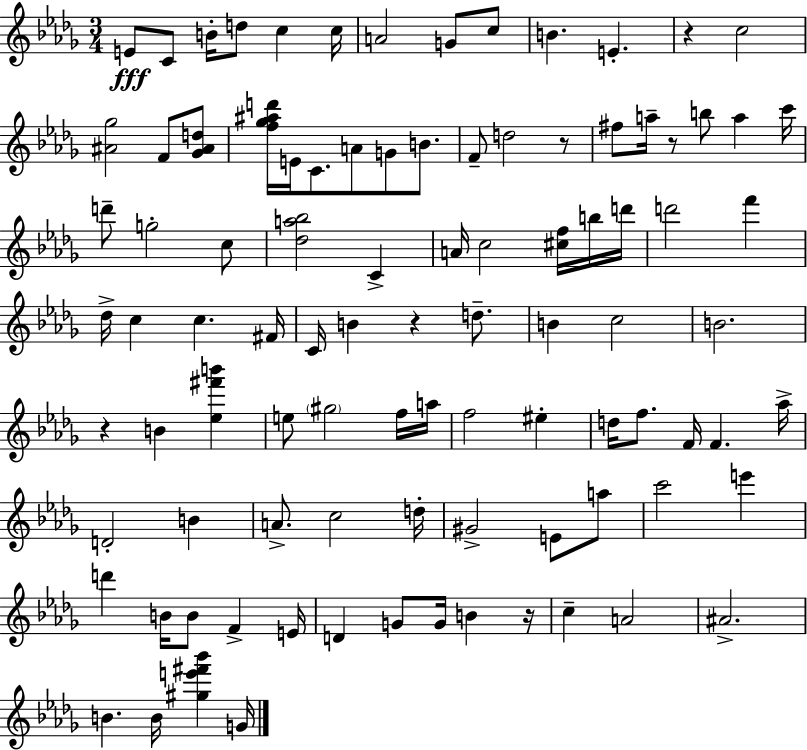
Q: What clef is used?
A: treble